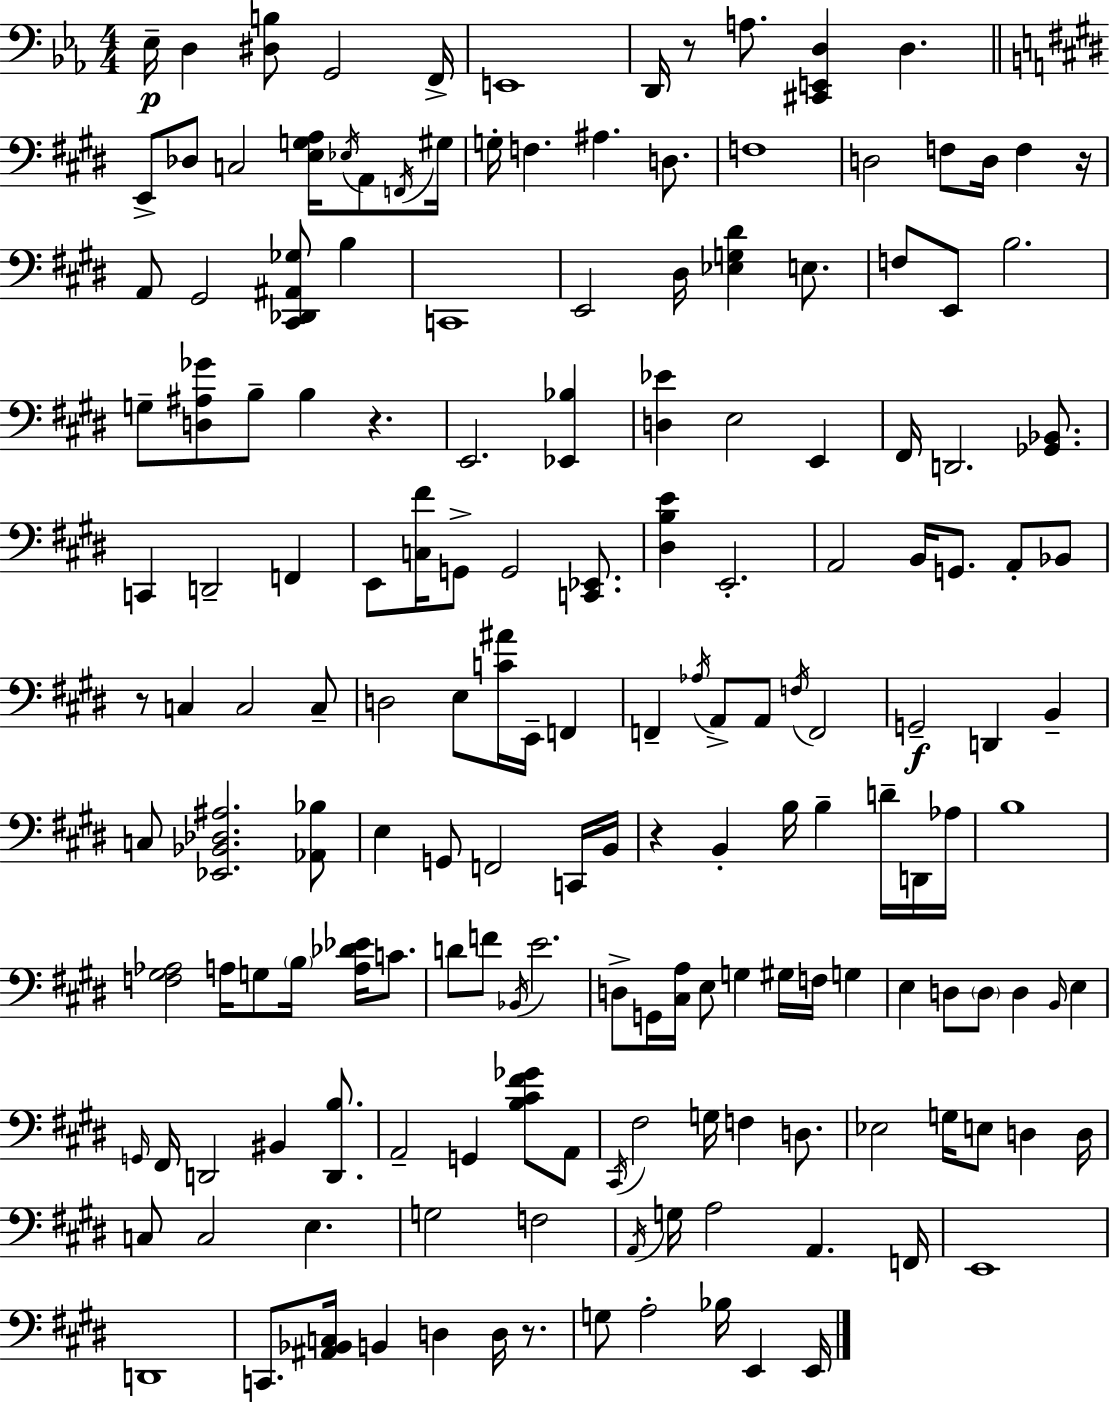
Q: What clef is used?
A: bass